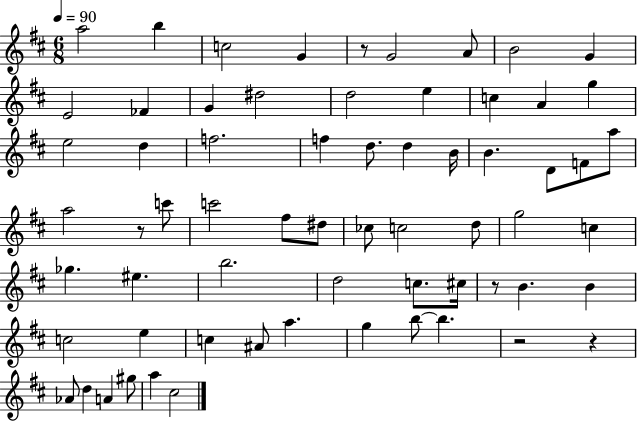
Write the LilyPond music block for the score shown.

{
  \clef treble
  \numericTimeSignature
  \time 6/8
  \key d \major
  \tempo 4 = 90
  a''2 b''4 | c''2 g'4 | r8 g'2 a'8 | b'2 g'4 | \break e'2 fes'4 | g'4 dis''2 | d''2 e''4 | c''4 a'4 g''4 | \break e''2 d''4 | f''2. | f''4 d''8. d''4 b'16 | b'4. d'8 f'8 a''8 | \break a''2 r8 c'''8 | c'''2 fis''8 dis''8 | ces''8 c''2 d''8 | g''2 c''4 | \break ges''4. eis''4. | b''2. | d''2 c''8. cis''16 | r8 b'4. b'4 | \break c''2 e''4 | c''4 ais'8 a''4. | g''4 b''8~ b''4. | r2 r4 | \break aes'8 d''4 a'4 gis''8 | a''4 cis''2 | \bar "|."
}